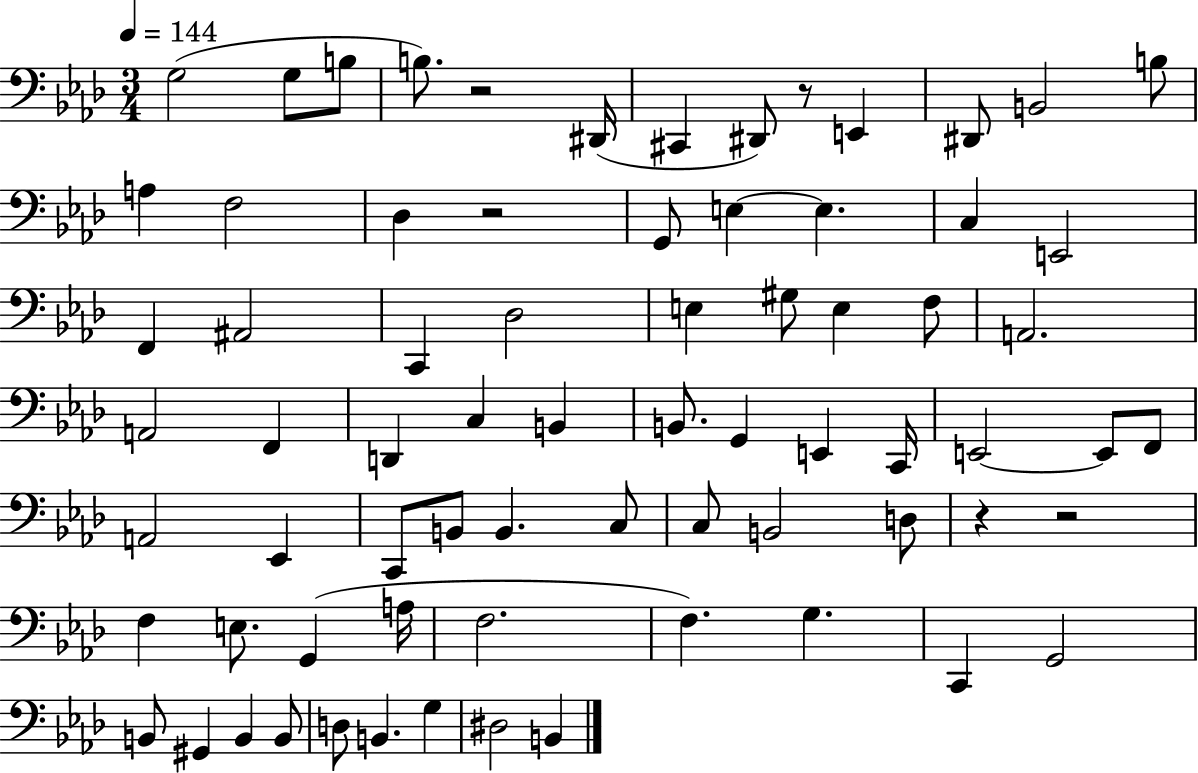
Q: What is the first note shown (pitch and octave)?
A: G3